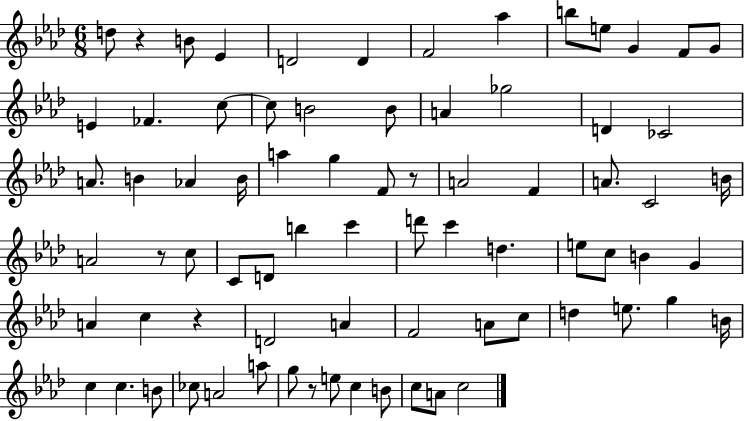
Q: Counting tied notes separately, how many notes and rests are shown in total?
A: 76